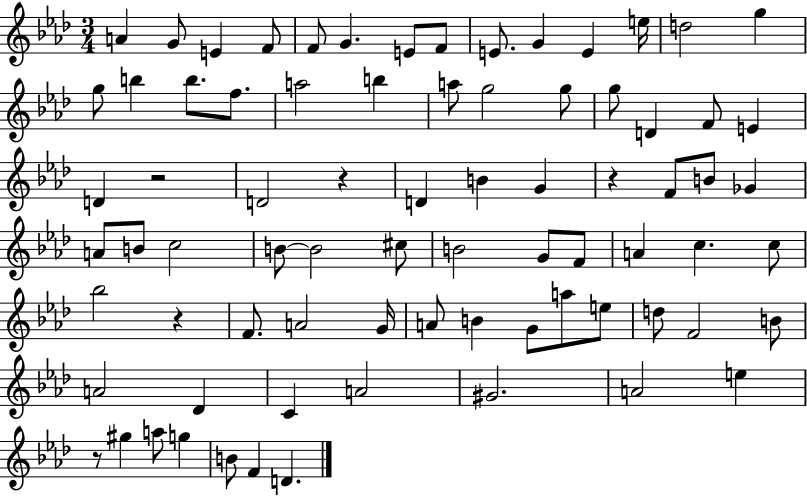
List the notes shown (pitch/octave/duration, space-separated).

A4/q G4/e E4/q F4/e F4/e G4/q. E4/e F4/e E4/e. G4/q E4/q E5/s D5/h G5/q G5/e B5/q B5/e. F5/e. A5/h B5/q A5/e G5/h G5/e G5/e D4/q F4/e E4/q D4/q R/h D4/h R/q D4/q B4/q G4/q R/q F4/e B4/e Gb4/q A4/e B4/e C5/h B4/e B4/h C#5/e B4/h G4/e F4/e A4/q C5/q. C5/e Bb5/h R/q F4/e. A4/h G4/s A4/e B4/q G4/e A5/e E5/e D5/e F4/h B4/e A4/h Db4/q C4/q A4/h G#4/h. A4/h E5/q R/e G#5/q A5/e G5/q B4/e F4/q D4/q.